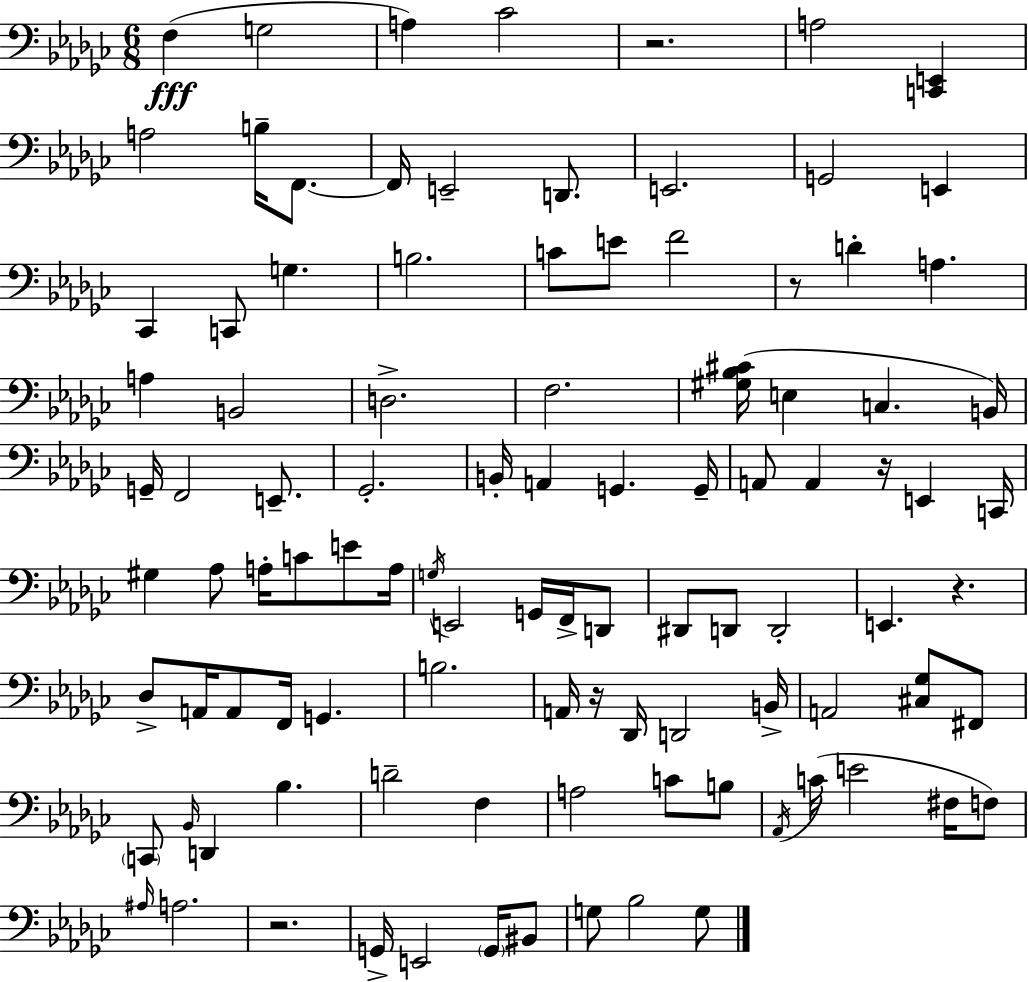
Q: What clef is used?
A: bass